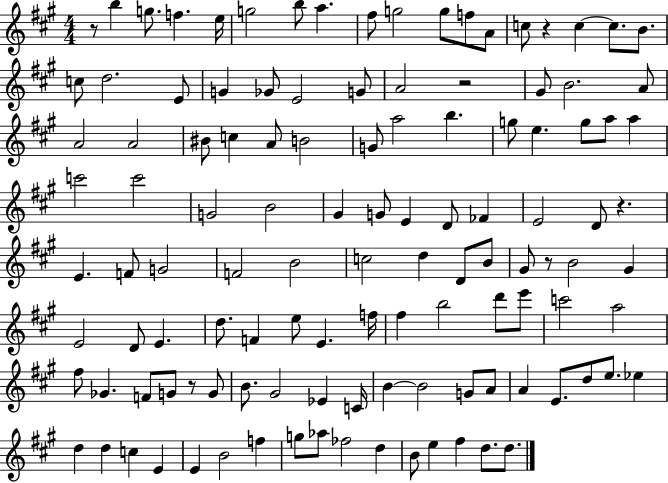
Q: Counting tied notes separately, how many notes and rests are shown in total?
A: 118